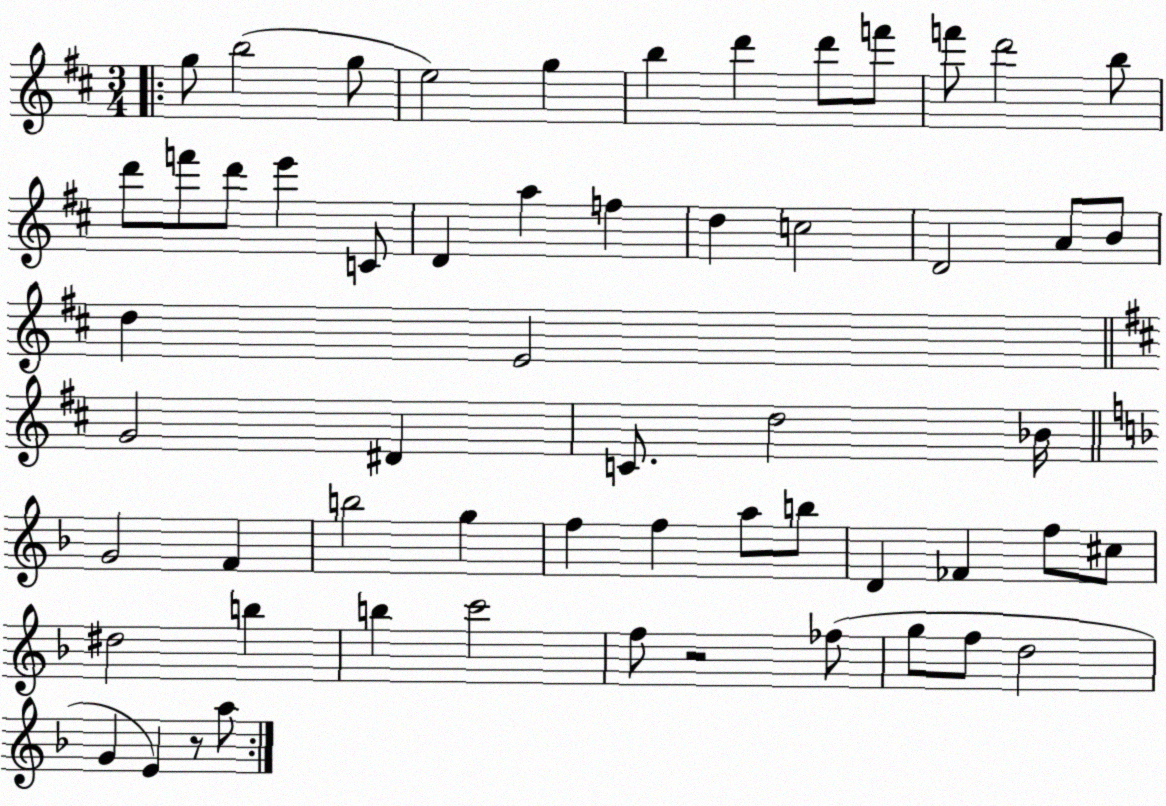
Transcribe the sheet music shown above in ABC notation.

X:1
T:
M:3/4
L:1/8
K:D
|: g (b4 g | e4) g2 | b2 d'2 d' =f' | =f' d'4 b |
d' =f' d' e'2 =C | D2 a2 =f2 | d2 =c4 | D4 A B |
d2 E4 ||
K:D
G4 ^D2 | =C3/2 d4 _B/2 ||
K:F
G4 F2 | =b4 g2 | f2 f2 a =b | D2 _F2 =f ^c |
^d4 =b2 | =b2 c'4 | f z4 (_f | g f d4 |
G2 E2) z a :|